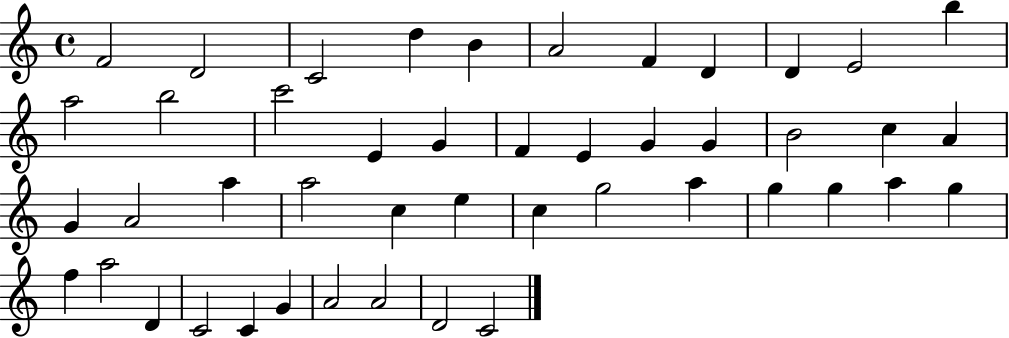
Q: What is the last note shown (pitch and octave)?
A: C4